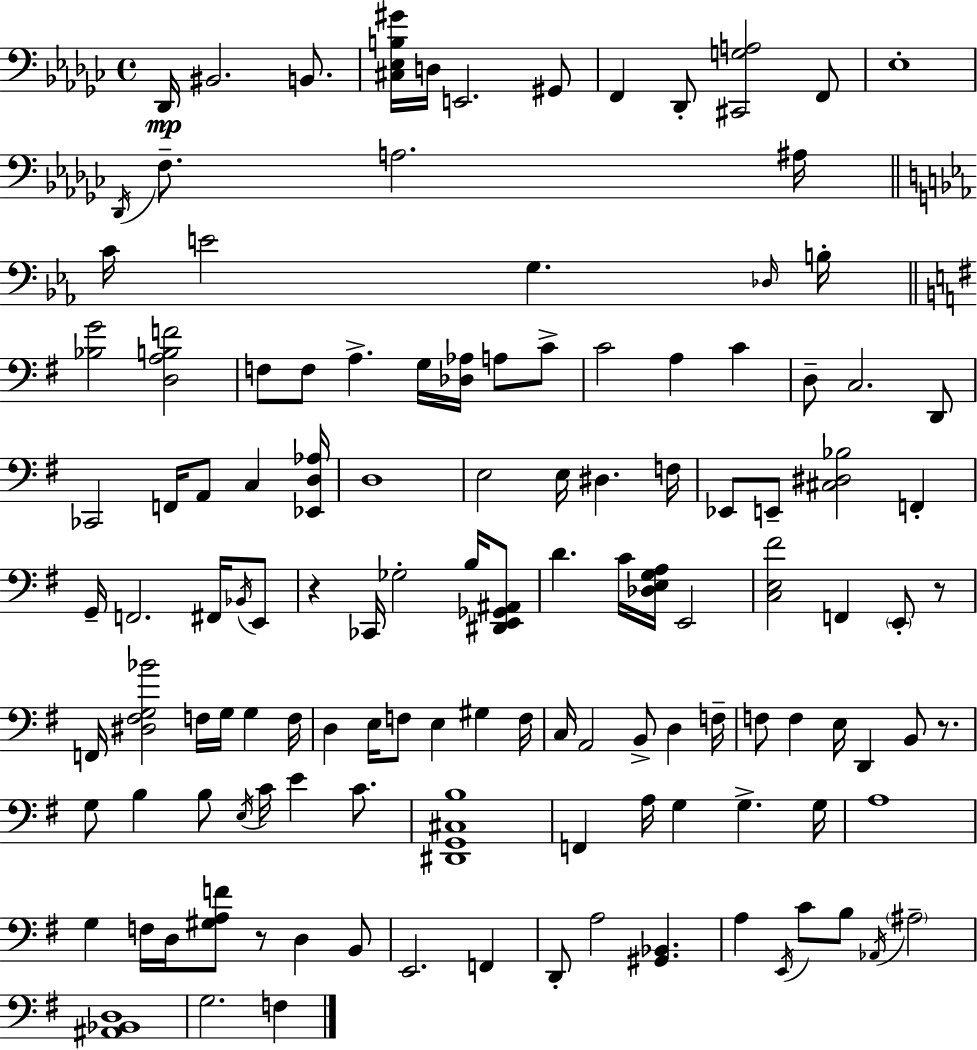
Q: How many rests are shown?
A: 4